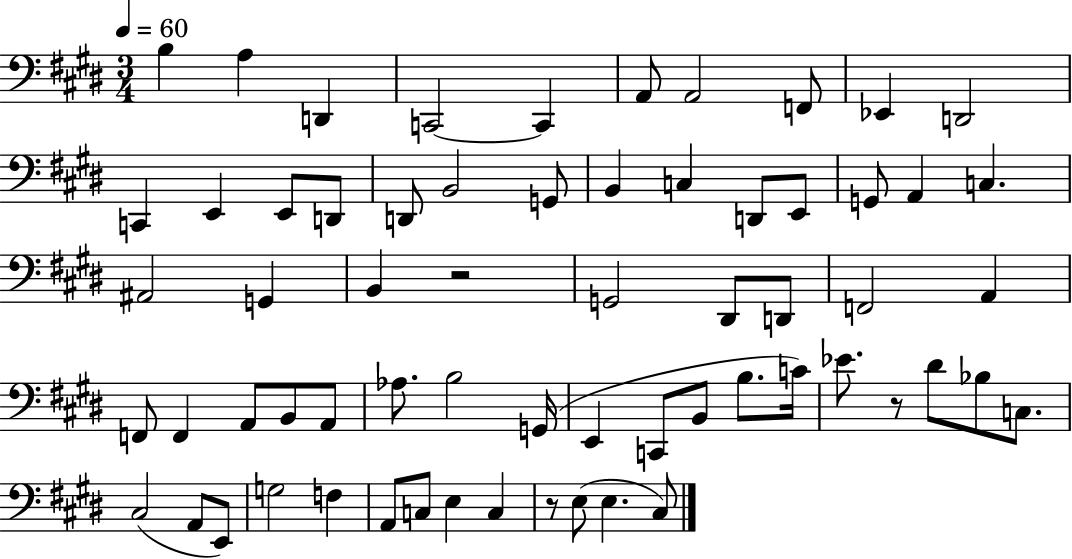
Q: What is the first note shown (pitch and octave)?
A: B3